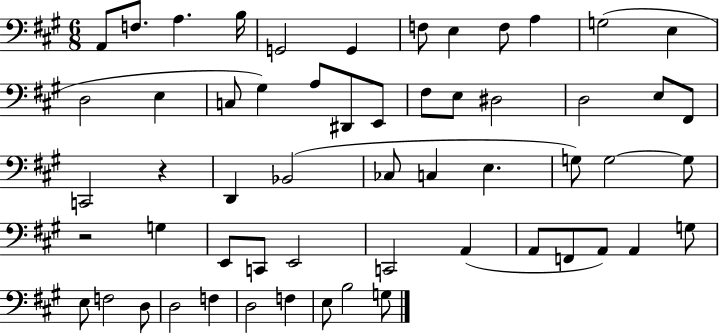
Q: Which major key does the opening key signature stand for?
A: A major